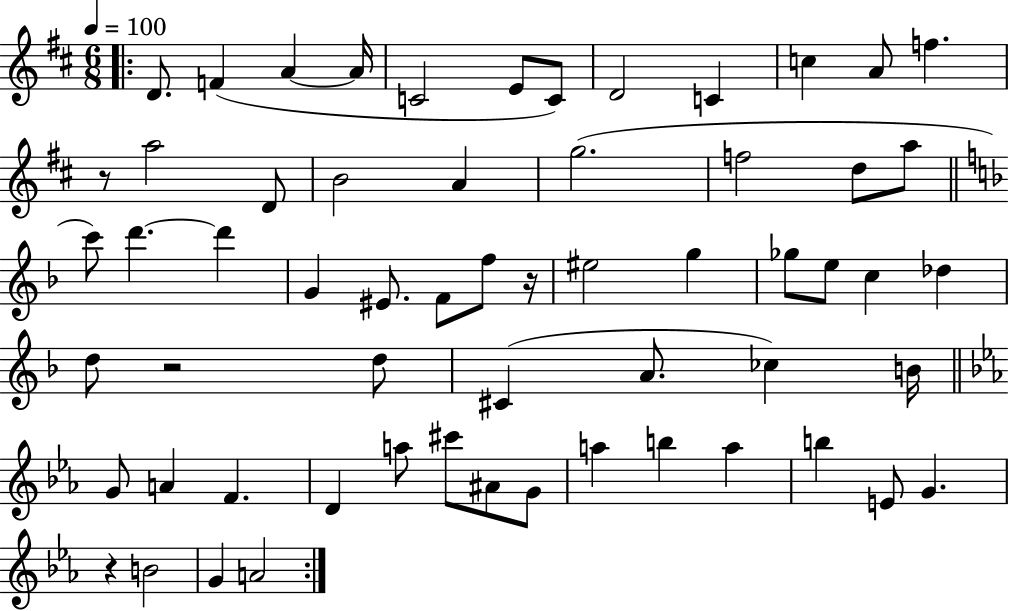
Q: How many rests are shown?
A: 4